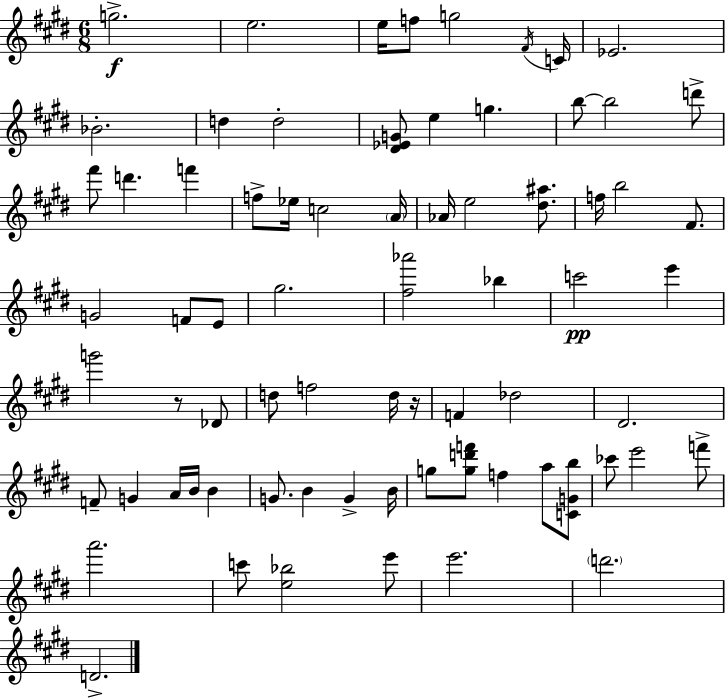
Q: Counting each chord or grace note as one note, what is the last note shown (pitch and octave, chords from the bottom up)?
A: D4